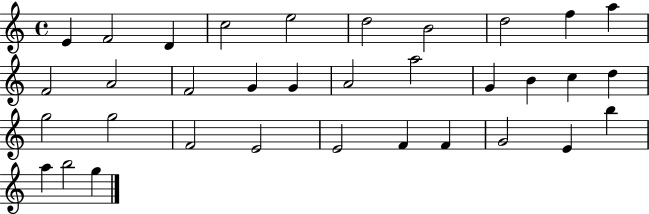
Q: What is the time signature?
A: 4/4